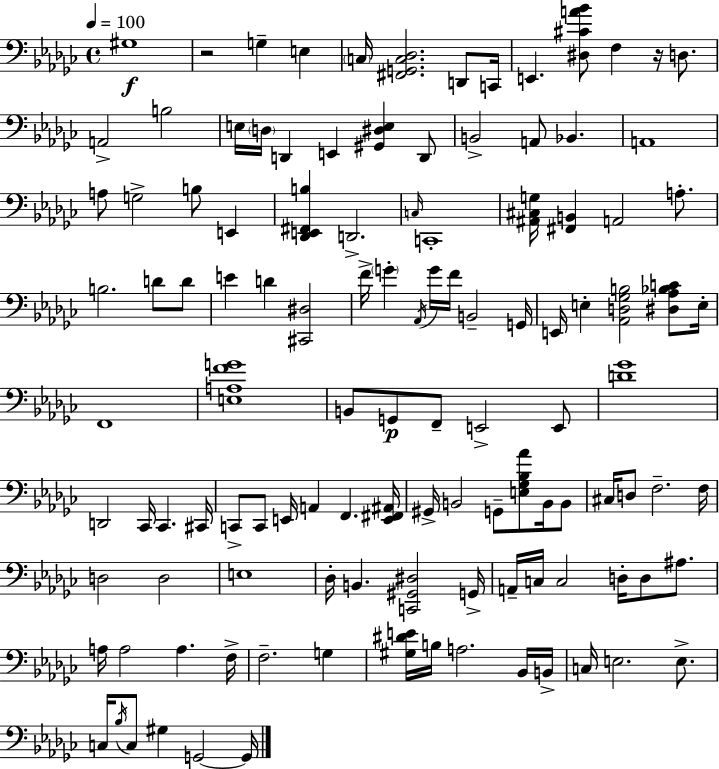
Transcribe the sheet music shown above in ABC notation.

X:1
T:
M:C
L:1/8
Q:1/4=100
K:Ebm clef=bass
!f!^G,8 | z4 !tenuto!=G,2 =E,2 | =C,/2 [^F,,=G,,=C,D,]6 =D,, =C,,/2 | =E,,3 [^D,^C=AB] F,2 z/2 =D,3/2 |
!accent!=A,,4 =B,4 | =E,/2 =D,/2 =D,,2 =E,,2 [^G,,^D,=E,]2 =D,, | !accent!=B,,4 =A,, _B,,3 | =A,,8 |
=A, !accent!=G,4 =B, =E,,2 | [D,,=E,,^F,,=B,]2 !accent!=D,,6 | {=C,/2} .=C,,8 | [^A,,^C,=G,]/2 [^F,,=B,,]2 =A,,4 .=A,3/2 |
=B,6 =D =D | =E2 =D2 [^C,,^D,]4 | !accent!F/2 .=G2 {/A,,/2} =G/2 F/2 !tenuto!=B,,4 =G,,/2 | =E,,/2 .=E,2 [A,,=D,G,=B,]4 [^D,A,_B,=C] .=E,/2 |
F,,8 | [=E,=A,F=G]8 | =B,, !p!=G,, !tenuto!F,, !accent!=E,,4 =E,, | [=DG]8 |
=D,,4 C,,/2 C,,3 ^C,,/2 | !accent!=C,, =C,, =E,,/2 =A,,2 F,,3 [=E,,^F,,^A,,]/2 | !accent!^G,,/2 =B,,4 !tenuto!=G,, [=E,_G,_B,A] =B,,/2 =B,, | ^C,/2 =D, !tenuto!F,6 F,/2 |
=D,4 =D,4 | =E,8 | .D,/2 =B,,3 [=C,,^G,,^D,]4 !accent!=G,,/2 | !tenuto!=A,,/2 =C,/2 =C,4 .=D,/2 =D, ^A,3/2 |
=A,/2 =A,4 =A,3 !accent!F,/2 | !tenuto!F,6 =G,2 | [^G,^D=E]/2 =B,/2 =A,6 _B,,/2 !accent!=B,,/2 | =C,/2 =E,6 !accent!=E,3/2 |
=C,/2 {/B,/2} =C, ^G,2 =G,,4- =G,,/2 |]